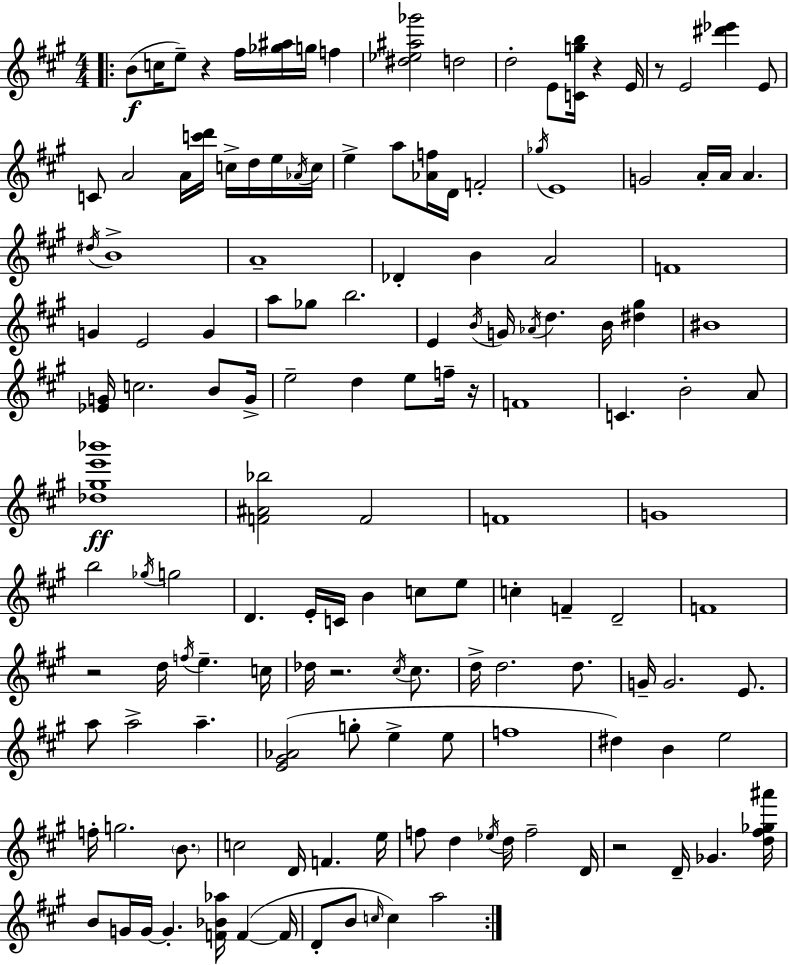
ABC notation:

X:1
T:
M:4/4
L:1/8
K:A
|: (!f!B =c/2 !tenuto!e) z2 f/2 [_g^a]/2 =g/2 =f2 | [^d_e^a_g']4 =d4 | .d4 E [=C=gb]/2 z2 E/2 | z E4 [^d'_e']2 =E |
=C A4 A/2 [=c'd']/2 !accent!=c/2 d/2 e/2 {/_A/2} =c/2 | !accent!e2 a [_A=f]/2 D/2 .=F4 | {/_g/2} E8 | =G4 .A/2 A/2 A3 |
{/^d/2} !accent!B8 | !tenuto!A8 | ._D2 B2 A4 | =F8 |
=G2 E4 =G2 | a _g b6 | E2 {/B/2} =G/2 {/_A/2} d3 B/2 [^d^g]2 | ^B8 |
[_E=G]/2 =c6 B !accent!=G/2 | !tenuto!e4 d2 e !tenuto!=f/2 z/2 | =F8 | =C3 .B4 A |
!ff![_dge'_b']8 | [=F^A_b]4 =F4 | =F8 | =G8 |
b4 {/_g/2} =g4 | D3 .E/2 =C/2 B2 =c e | .=c2 !tenuto!=F2 !tenuto!D4 | =F8 |
z4 d/2 {/=f/2} !tenuto!e3 =c/2 | _d/2 z6 {/c/2} c3/2 | !accent!d/2 d6 d3/2 | !tenuto!=G/2 =G6 E3/2 |
a !accent!a4 !tenuto!a3 | ([EG_A]4 .=g !accent!e2 e | =f8 | ^d2) B2 e4 |
.=f/2 =g6 B3/2 | =c4 D/2 =F3 e/2 | =f d2 {/_e/2} d/2 !tenuto!=f4 D/2 | z4 !tenuto!D/2 _G3 [df_g^a']/2 |
B =G/2 =G/2- .=G3 [=F_B_a]/2 (=F2- =F/2 | .D B {=c/2} =c2) a4 :|